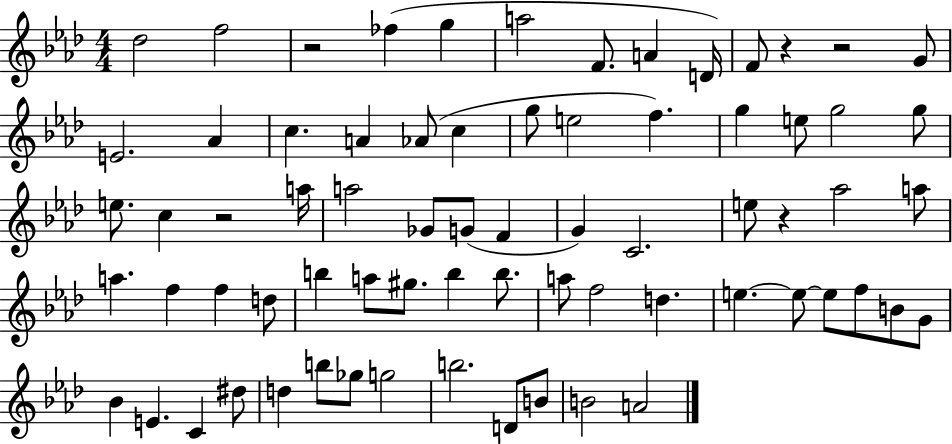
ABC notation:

X:1
T:
M:4/4
L:1/8
K:Ab
d4 f4 | z4 (_f2 g2 | =a4 F3/2 =A2 =D/2) | F z2 z4 G |
=E6 A2 | c3 =A2 (_A c2 | g =e4 f3) | g2 =e g4 g |
=e3/2 c2 z4 =a/2 | =a4 _G (=G F2 | G2) C6 | =e z2 a4 =a |
=a3 f2 f2 =d | =b2 =a ^g3/2 =b2 =b3/2 | =a f4 =d3 | =e3- =e- =e f =B G |
B2 =E3 C2 ^d | =d2 =b _g =g4 | =b6 =D =B | =B4 =A4 |]